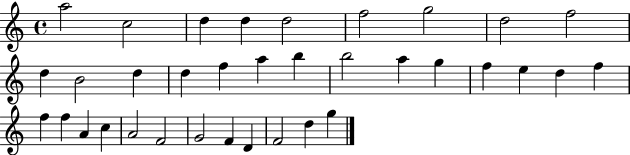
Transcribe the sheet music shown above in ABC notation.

X:1
T:
M:C
L:1/8
K:C
a4 c4 | d2 d2 d4 | f4 g4 | d4 f4 |
d2 B4 d2 | d2 f2 a2 b2 | b4 a2 g2 | f2 e2 d2 f2 |
f2 f2 A2 c2 | A4 F4 | G4 F2 D2 | F4 d2 g2 |]